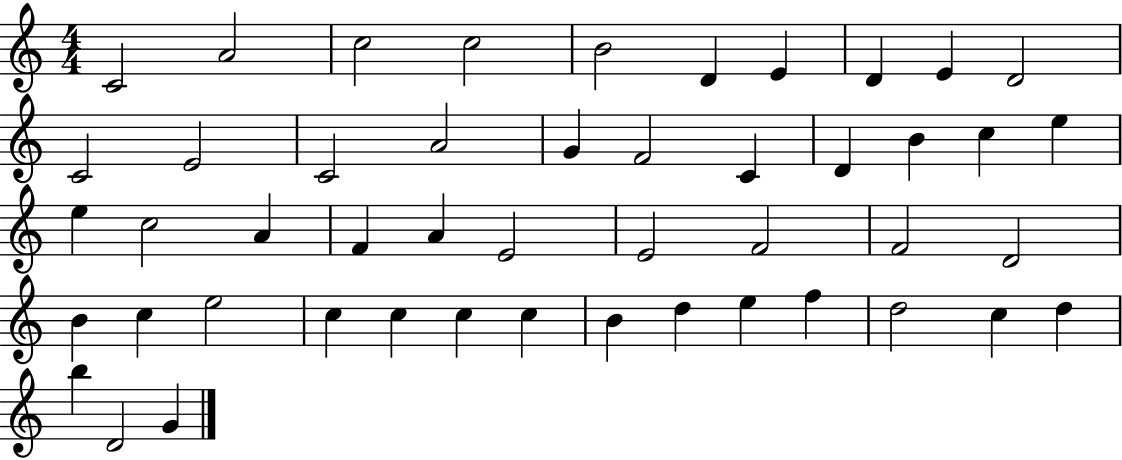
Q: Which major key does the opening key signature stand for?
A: C major